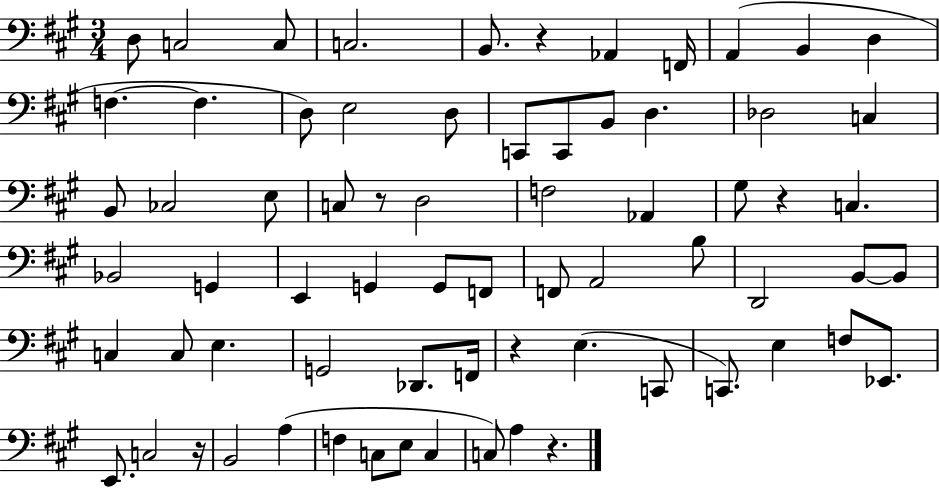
{
  \clef bass
  \numericTimeSignature
  \time 3/4
  \key a \major
  d8 c2 c8 | c2. | b,8. r4 aes,4 f,16 | a,4( b,4 d4 | \break f4.~ f4. | d8) e2 d8 | c,8 c,8 b,8 d4. | des2 c4 | \break b,8 ces2 e8 | c8 r8 d2 | f2 aes,4 | gis8 r4 c4. | \break bes,2 g,4 | e,4 g,4 g,8 f,8 | f,8 a,2 b8 | d,2 b,8~ b,8 | \break c4 c8 e4. | g,2 des,8. f,16 | r4 e4.( c,8 | c,8.) e4 f8 ees,8. | \break e,8. c2 r16 | b,2 a4( | f4 c8 e8 c4 | c8) a4 r4. | \break \bar "|."
}